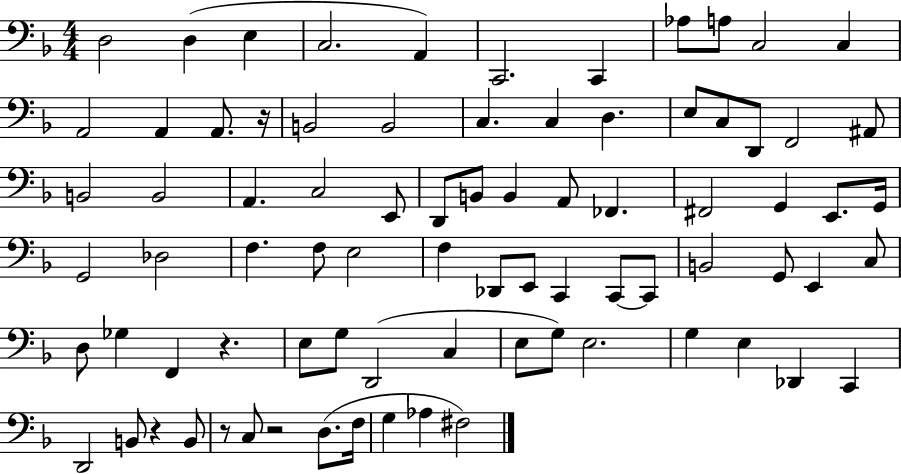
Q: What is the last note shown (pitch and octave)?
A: F#3